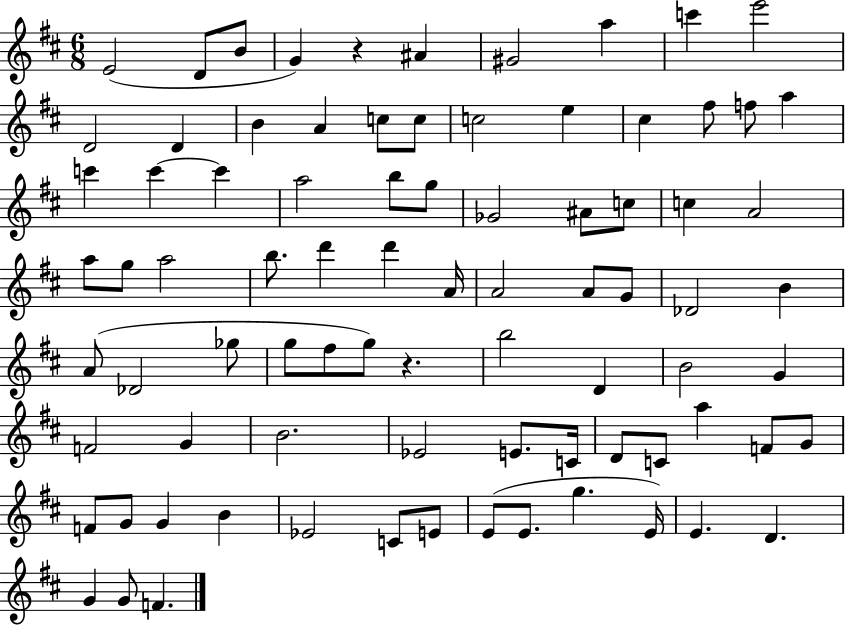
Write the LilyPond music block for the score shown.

{
  \clef treble
  \numericTimeSignature
  \time 6/8
  \key d \major
  e'2( d'8 b'8 | g'4) r4 ais'4 | gis'2 a''4 | c'''4 e'''2 | \break d'2 d'4 | b'4 a'4 c''8 c''8 | c''2 e''4 | cis''4 fis''8 f''8 a''4 | \break c'''4 c'''4~ c'''4 | a''2 b''8 g''8 | ges'2 ais'8 c''8 | c''4 a'2 | \break a''8 g''8 a''2 | b''8. d'''4 d'''4 a'16 | a'2 a'8 g'8 | des'2 b'4 | \break a'8( des'2 ges''8 | g''8 fis''8 g''8) r4. | b''2 d'4 | b'2 g'4 | \break f'2 g'4 | b'2. | ees'2 e'8. c'16 | d'8 c'8 a''4 f'8 g'8 | \break f'8 g'8 g'4 b'4 | ees'2 c'8 e'8 | e'8( e'8. g''4. e'16) | e'4. d'4. | \break g'4 g'8 f'4. | \bar "|."
}